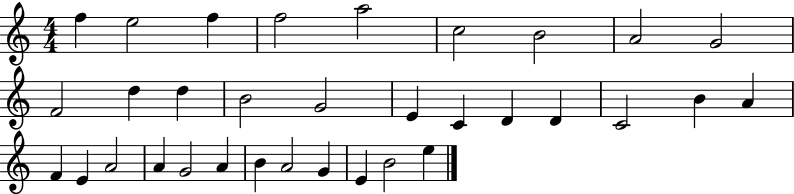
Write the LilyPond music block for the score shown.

{
  \clef treble
  \numericTimeSignature
  \time 4/4
  \key c \major
  f''4 e''2 f''4 | f''2 a''2 | c''2 b'2 | a'2 g'2 | \break f'2 d''4 d''4 | b'2 g'2 | e'4 c'4 d'4 d'4 | c'2 b'4 a'4 | \break f'4 e'4 a'2 | a'4 g'2 a'4 | b'4 a'2 g'4 | e'4 b'2 e''4 | \break \bar "|."
}